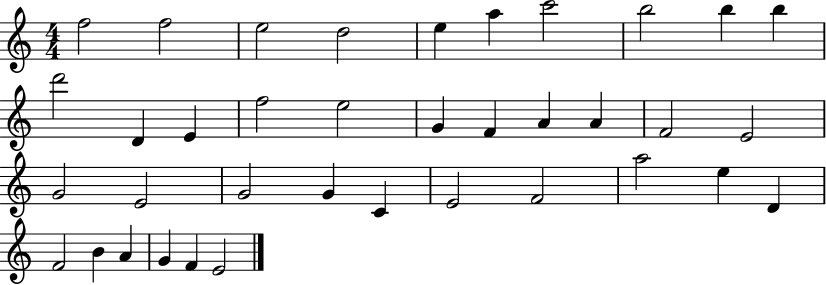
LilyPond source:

{
  \clef treble
  \numericTimeSignature
  \time 4/4
  \key c \major
  f''2 f''2 | e''2 d''2 | e''4 a''4 c'''2 | b''2 b''4 b''4 | \break d'''2 d'4 e'4 | f''2 e''2 | g'4 f'4 a'4 a'4 | f'2 e'2 | \break g'2 e'2 | g'2 g'4 c'4 | e'2 f'2 | a''2 e''4 d'4 | \break f'2 b'4 a'4 | g'4 f'4 e'2 | \bar "|."
}